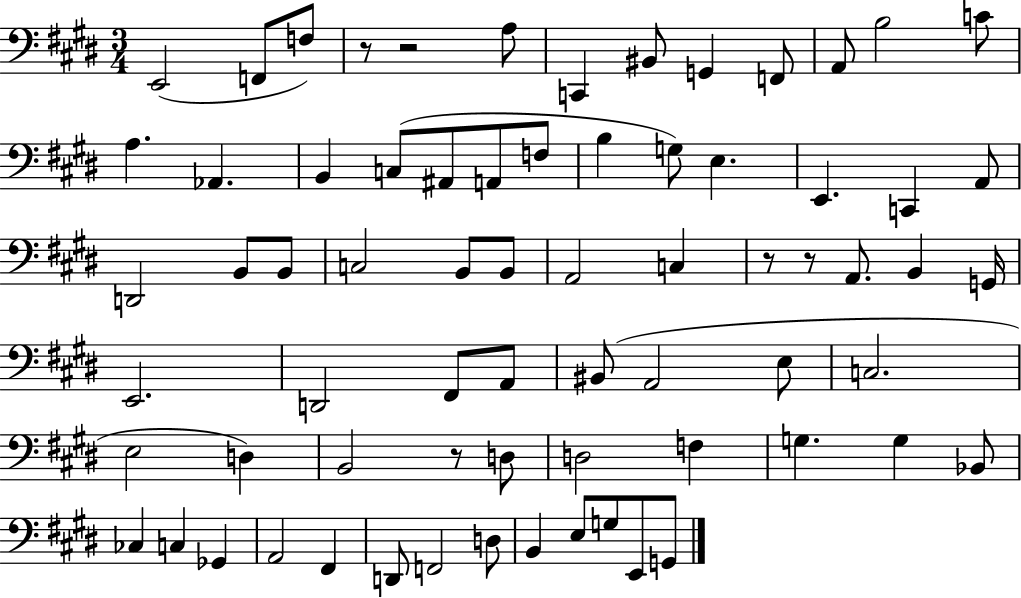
E2/h F2/e F3/e R/e R/h A3/e C2/q B#2/e G2/q F2/e A2/e B3/h C4/e A3/q. Ab2/q. B2/q C3/e A#2/e A2/e F3/e B3/q G3/e E3/q. E2/q. C2/q A2/e D2/h B2/e B2/e C3/h B2/e B2/e A2/h C3/q R/e R/e A2/e. B2/q G2/s E2/h. D2/h F#2/e A2/e B#2/e A2/h E3/e C3/h. E3/h D3/q B2/h R/e D3/e D3/h F3/q G3/q. G3/q Bb2/e Cb3/q C3/q Gb2/q A2/h F#2/q D2/e F2/h D3/e B2/q E3/e G3/e E2/e G2/e